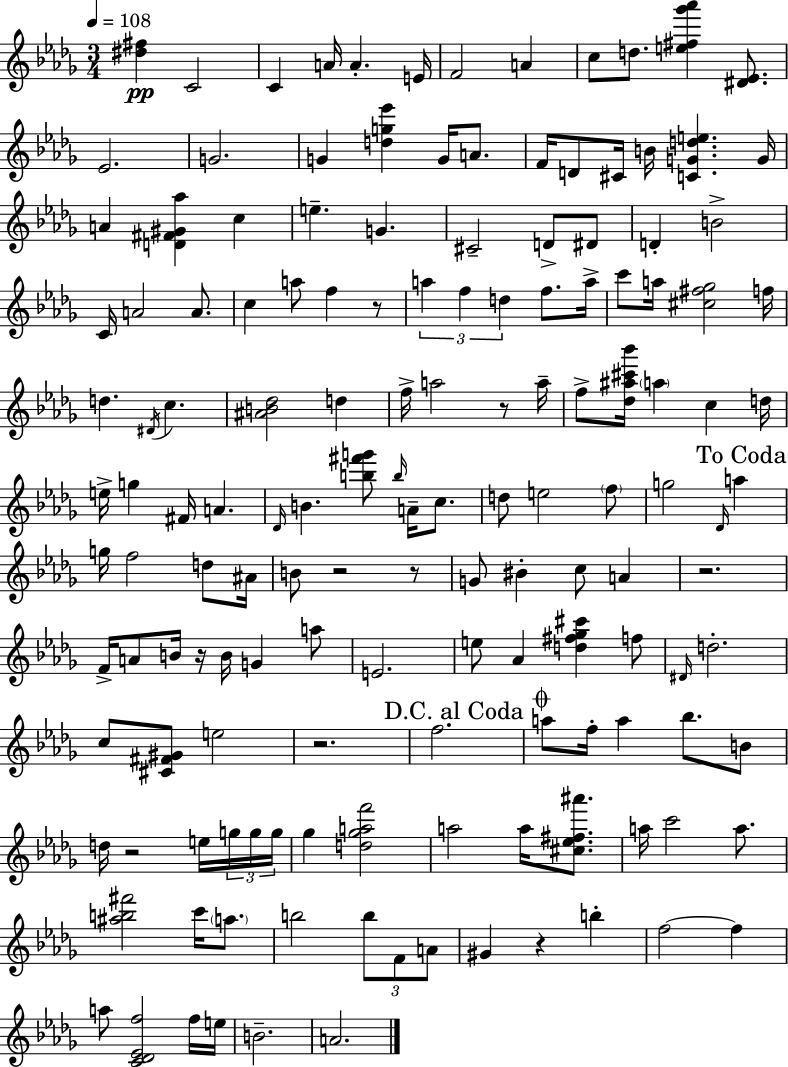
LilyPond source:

{
  \clef treble
  \numericTimeSignature
  \time 3/4
  \key bes \minor
  \tempo 4 = 108
  <dis'' fis''>4\pp c'2 | c'4 a'16 a'4.-. e'16 | f'2 a'4 | c''8 d''8. <e'' fis'' ges''' aes'''>4 <dis' ees'>8. | \break ees'2. | g'2. | g'4 <d'' g'' ees'''>4 g'16 a'8. | f'16 d'8 cis'16 b'16 <c' g' d'' e''>4. g'16 | \break a'4 <d' fis' gis' aes''>4 c''4 | e''4.-- g'4. | cis'2-- d'8-> dis'8 | d'4-. b'2-> | \break c'16 a'2 a'8. | c''4 a''8 f''4 r8 | \tuplet 3/2 { a''4 f''4 d''4 } f''8. a''16-> | c'''8 a''16 <cis'' fis'' ges''>2 f''16 | \break d''4. \acciaccatura { dis'16 } c''4. | <ais' b' des''>2 d''4 | f''16-> a''2 r8 a''16-- | f''8-> <des'' ais'' cis''' bes'''>16 \parenthesize a''4 c''4 d''16 | \break e''16-> g''4 fis'16 a'4. | \grace { des'16 } b'4. <b'' fis''' g'''>8 \grace { b''16 } a'16-- c''8. | d''8 e''2 \parenthesize f''8 | g''2 \grace { des'16 } a''4 | \break \once \override Score.RehearsalMark.break-visibility = #begin-of-line-invisible \once \override Score.RehearsalMark.self-alignment-X = #RIGHT \mark "To Coda" g''16 f''2 d''8 ais'16 | b'8 r2 r8 | g'8 bis'4-. c''8 a'4 | r2. | \break f'16-> a'8 b'16 r16 b'16 g'4 a''8 | e'2. | e''8 aes'4 <d'' fis'' ges'' cis'''>4 f''8 | \grace { dis'16 } d''2.-. | \break c''8 <cis' fis' gis'>8 e''2 | r2. | f''2. | \once \override Score.RehearsalMark.break-visibility = #begin-of-line-invisible \once \override Score.RehearsalMark.self-alignment-X = #RIGHT \mark "D.C. al Coda" <>^\markup { \musicglyph "scripts.coda" } a''8 f''16-. a''4 bes''8. b'8 | \break d''16 r2 e''16 \tuplet 3/2 { g''16 g''16 g''16 } | ges''4 <d'' ges'' a'' f'''>2 | a''2 a''16 <cis'' ees'' fis'' ais'''>8. | a''16 c'''2 a''8. | \break <ais'' b'' fis'''>2 c'''16 \parenthesize a''8. | b''2 \tuplet 3/2 { b''8 f'8 a'8 } | gis'4 r4 b''4-. | f''2~ f''4 | \break a''8 <c' des' ees' f''>2 f''16 e''16 | b'2.-- | a'2. | \bar "|."
}